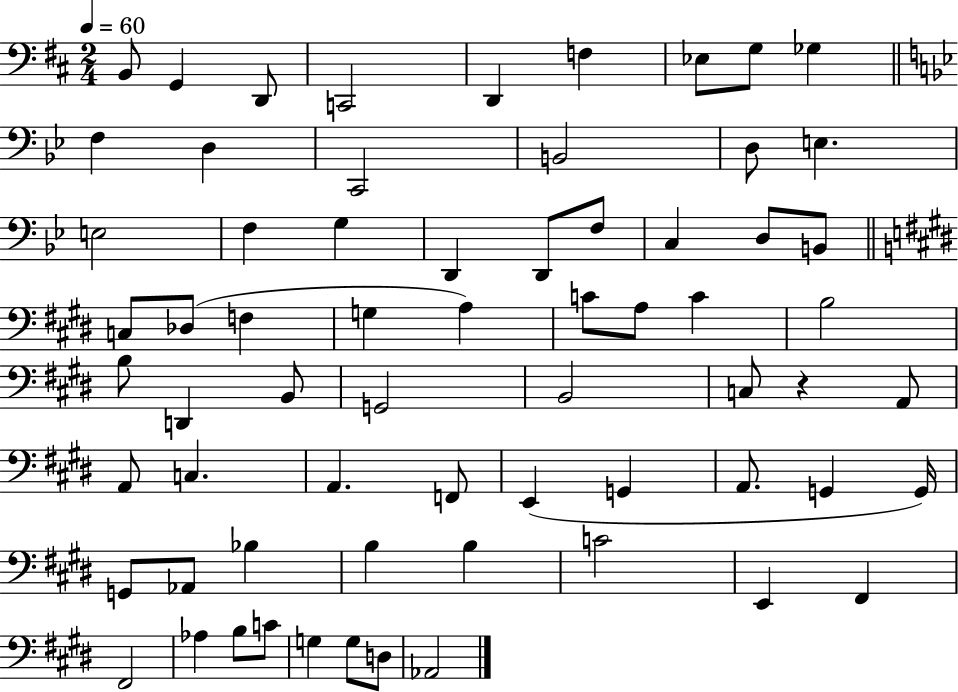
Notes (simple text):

B2/e G2/q D2/e C2/h D2/q F3/q Eb3/e G3/e Gb3/q F3/q D3/q C2/h B2/h D3/e E3/q. E3/h F3/q G3/q D2/q D2/e F3/e C3/q D3/e B2/e C3/e Db3/e F3/q G3/q A3/q C4/e A3/e C4/q B3/h B3/e D2/q B2/e G2/h B2/h C3/e R/q A2/e A2/e C3/q. A2/q. F2/e E2/q G2/q A2/e. G2/q G2/s G2/e Ab2/e Bb3/q B3/q B3/q C4/h E2/q F#2/q F#2/h Ab3/q B3/e C4/e G3/q G3/e D3/e Ab2/h